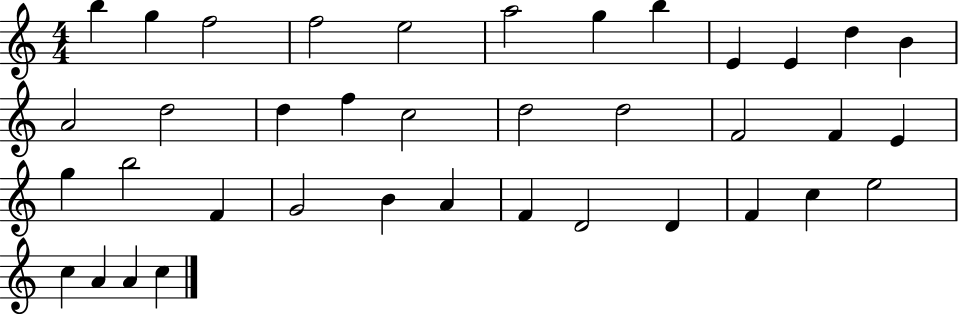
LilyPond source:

{
  \clef treble
  \numericTimeSignature
  \time 4/4
  \key c \major
  b''4 g''4 f''2 | f''2 e''2 | a''2 g''4 b''4 | e'4 e'4 d''4 b'4 | \break a'2 d''2 | d''4 f''4 c''2 | d''2 d''2 | f'2 f'4 e'4 | \break g''4 b''2 f'4 | g'2 b'4 a'4 | f'4 d'2 d'4 | f'4 c''4 e''2 | \break c''4 a'4 a'4 c''4 | \bar "|."
}